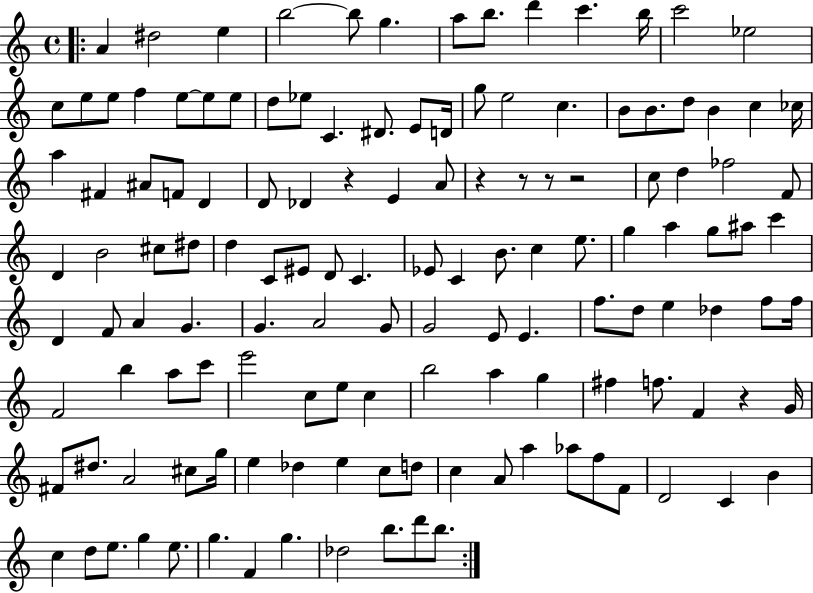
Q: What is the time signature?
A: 4/4